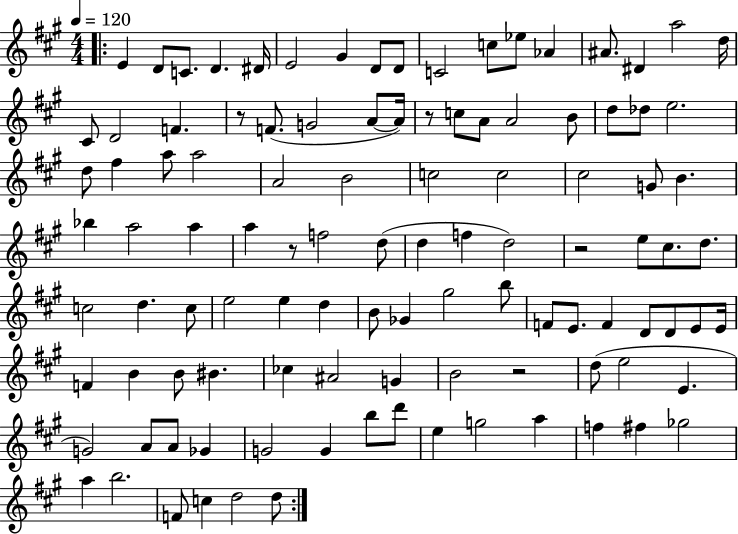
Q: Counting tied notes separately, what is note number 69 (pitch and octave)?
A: D4